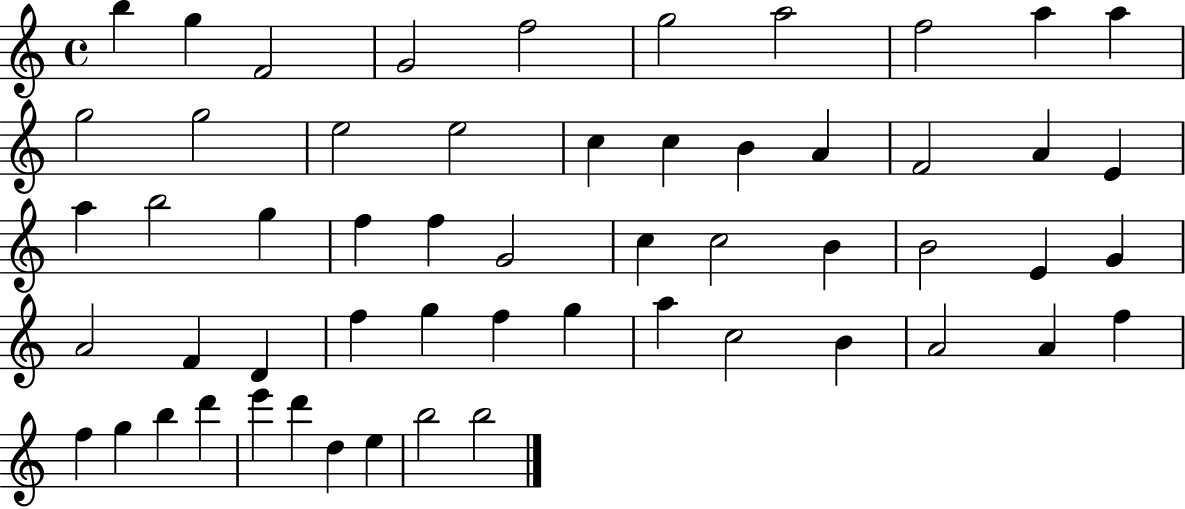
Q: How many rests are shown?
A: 0